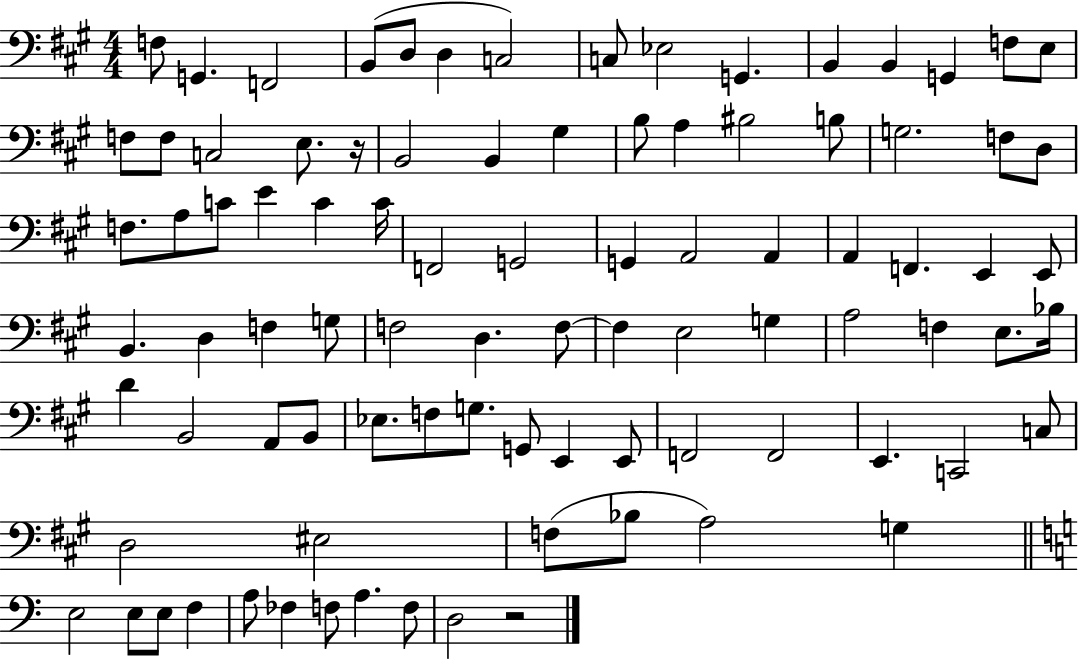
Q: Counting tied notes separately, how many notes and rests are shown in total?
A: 91